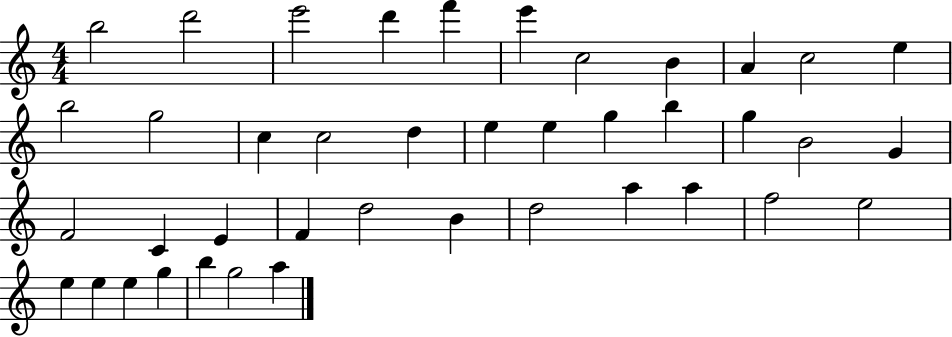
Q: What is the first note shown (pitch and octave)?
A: B5